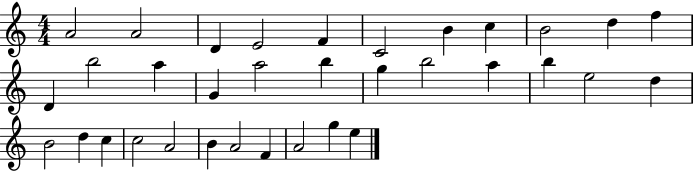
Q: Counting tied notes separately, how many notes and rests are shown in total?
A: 34